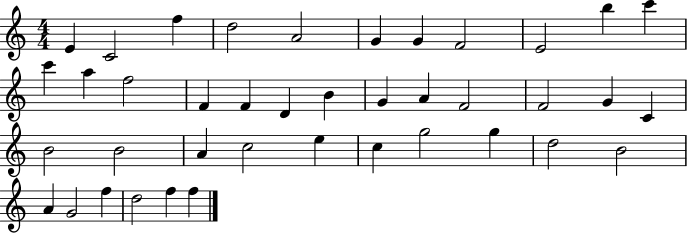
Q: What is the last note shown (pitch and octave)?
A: F5